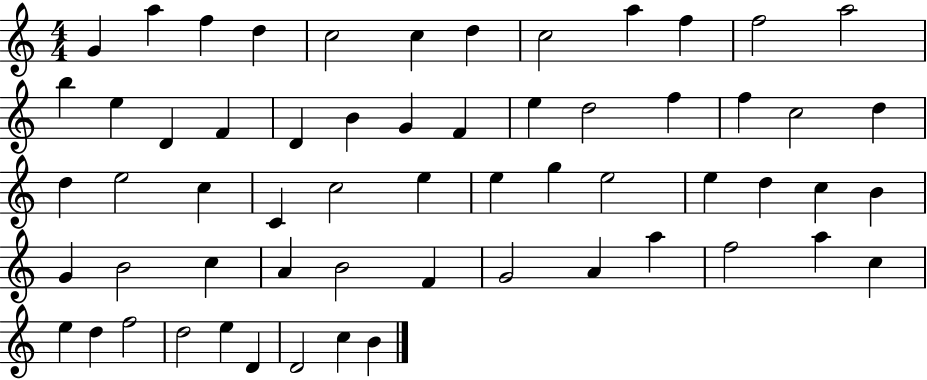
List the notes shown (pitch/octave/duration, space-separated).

G4/q A5/q F5/q D5/q C5/h C5/q D5/q C5/h A5/q F5/q F5/h A5/h B5/q E5/q D4/q F4/q D4/q B4/q G4/q F4/q E5/q D5/h F5/q F5/q C5/h D5/q D5/q E5/h C5/q C4/q C5/h E5/q E5/q G5/q E5/h E5/q D5/q C5/q B4/q G4/q B4/h C5/q A4/q B4/h F4/q G4/h A4/q A5/q F5/h A5/q C5/q E5/q D5/q F5/h D5/h E5/q D4/q D4/h C5/q B4/q